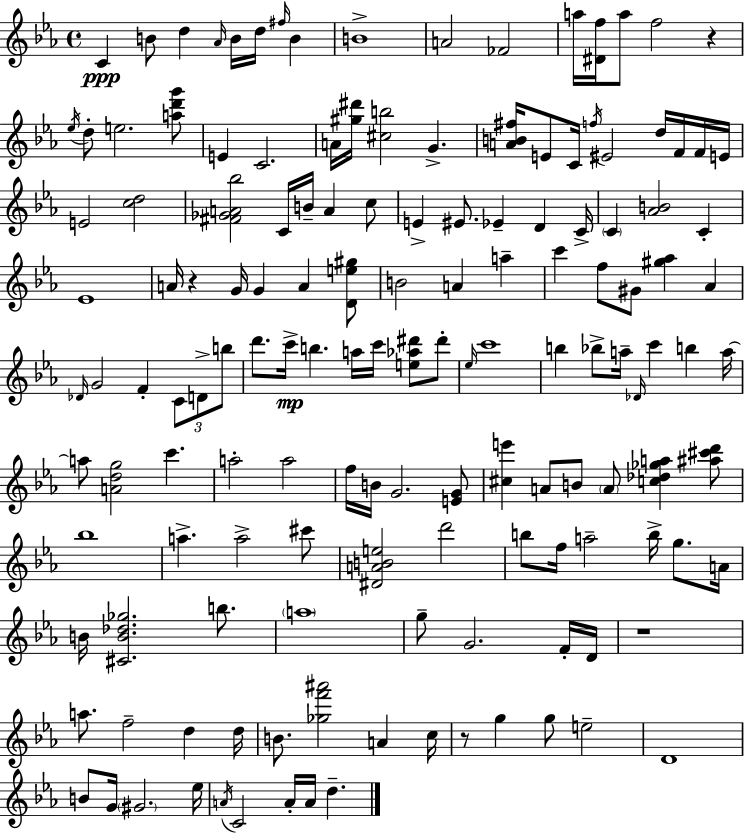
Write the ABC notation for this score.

X:1
T:
M:C
L:1/8
K:Eb
!ppp!C2 =B d2 {A/2} =B/2 d/2 {^f/2} =B2 | !accent!=B8 | =A4 _F4 | =a/2 [^Df]/2 =a f4 z2 |
{/e/2} .d =e6 [=ad'g'] | =E2 C6 | =A/2 [^g^d']/2 [^c=b]4 !accent!=G3 | [=A=B^f]/2 =E C/2 {/=f/2} ^E4 d/2 =F/2 =F/2 =E/2 |
=E4 [cd]4 | [^F_G=Ab]4 C/2 !tenuto!=B/2 =A2 c | !accent!=E2 ^E3/2 !tenuto!_E2 D2 !accent!C/2 | C2 [A=B]4 .C2 |
E8 | =A/2 z2 G/2 G2 =A2 [D=e^g] | =B4 =A2 !tenuto!=a2 | c'2 f ^G [^ga]2 A2 |
{_D/2} G4 .F2 (3C !accent!=D =b | d'3/2 !mp!!accent!c'/2 =b3 =a/2 c'/2 [=e_a^d'] .^d' | {e/2} c'8 | =b2 !accent!_b !tenuto!=a/2 {_D/2} c'2 =b2 =a/2- |
=a [=Adg]4 c'3 | .=a4 =a4 | f/2 =B/2 G6 [=EG] | [^c=e']2 =A =B =A [=c_d_g=a]2 [^a^c'=d'] |
b8 | !accent!=a3 !accent!=a4 ^c' | [^D=A=B=e]4 =d'4 | =b f/2 !tenuto!=a4 !accent!=b/2 g3/2 =A/2 |
=B/2 [^C=B_d_g]6 =b3/2 | =a8 | !tenuto!g G6 .F/2 D/2 | z8 |
=a3/2 !tenuto!f4 d2 d/2 | =B3/2 [_gf'^a']4 =A2 c/2 | z g2 g !tenuto!=e4 | D8 |
=B G/2 ^G6 e/2 | {/=A/2} C4 .=A/2 =A/2 !tenuto!d3 |]